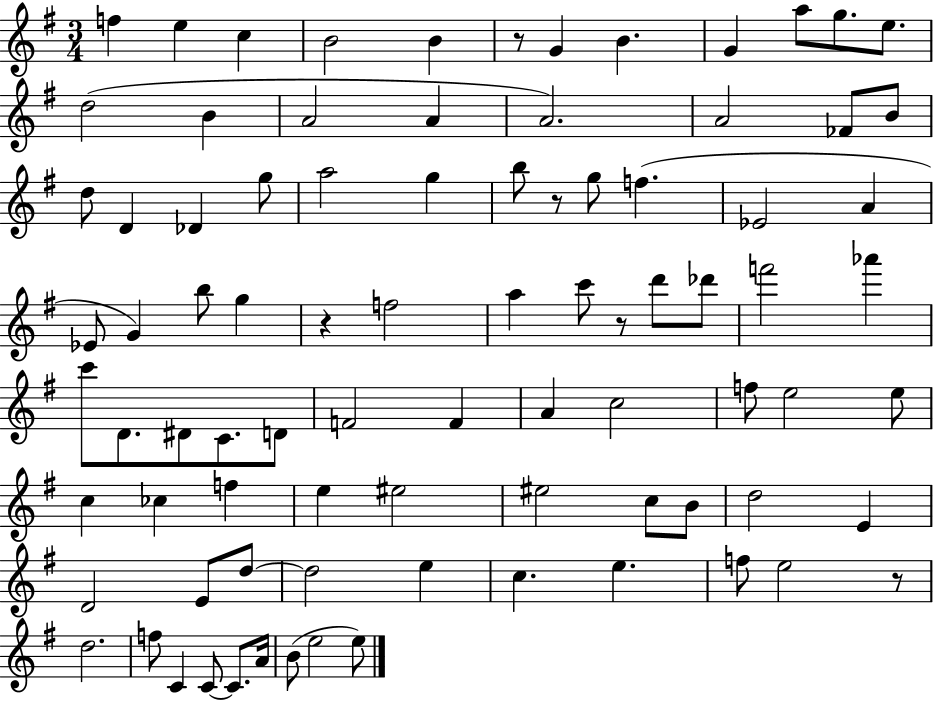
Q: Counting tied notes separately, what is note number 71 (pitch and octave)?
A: F5